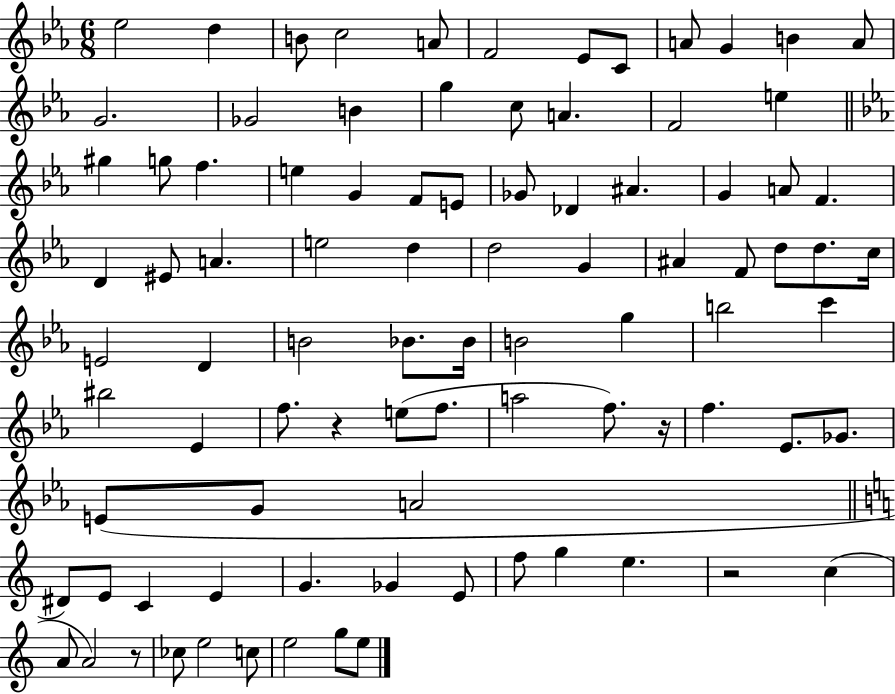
X:1
T:
M:6/8
L:1/8
K:Eb
e4 d2 | =B c4 =A | F4 E C | =A G2 =B2 =A |
G6 | _G4 =B2 | g2 c =A3 | F4 =e2 ||
K:Cm
^g2 =g f3 | =e2 G2 F =E | _G _D2 ^A3 | G2 =A F3 |
D2 ^E =A3 | =e4 d2 | d4 G2 | ^A2 F d d3/2 c/2 |
=E4 D2 | =B4 _B3/2 _B/2 | =B4 g2 | =b4 c'2 |
^b4 E2 | f3/2 z2 (=e f3/2 | =a4 f3/2) z/2 | f3 E3/2 _G3/2 |
(=E G =A4 ||
K:Am
^D) E C2 E2 | G3 _G2 E | f g2 e3 | z4 (c2 |
A A4) z | _c e4 =c | e4 g e |]